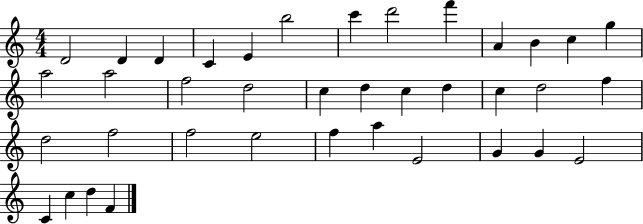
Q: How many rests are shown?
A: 0